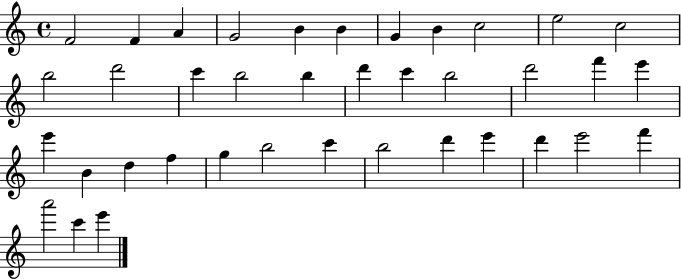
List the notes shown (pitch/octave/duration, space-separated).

F4/h F4/q A4/q G4/h B4/q B4/q G4/q B4/q C5/h E5/h C5/h B5/h D6/h C6/q B5/h B5/q D6/q C6/q B5/h D6/h F6/q E6/q E6/q B4/q D5/q F5/q G5/q B5/h C6/q B5/h D6/q E6/q D6/q E6/h F6/q A6/h C6/q E6/q